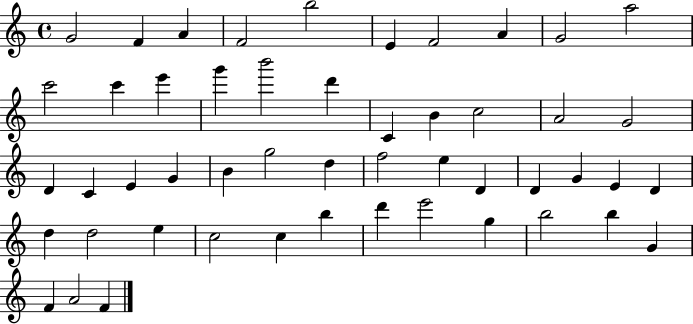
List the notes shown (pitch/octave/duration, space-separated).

G4/h F4/q A4/q F4/h B5/h E4/q F4/h A4/q G4/h A5/h C6/h C6/q E6/q G6/q B6/h D6/q C4/q B4/q C5/h A4/h G4/h D4/q C4/q E4/q G4/q B4/q G5/h D5/q F5/h E5/q D4/q D4/q G4/q E4/q D4/q D5/q D5/h E5/q C5/h C5/q B5/q D6/q E6/h G5/q B5/h B5/q G4/q F4/q A4/h F4/q